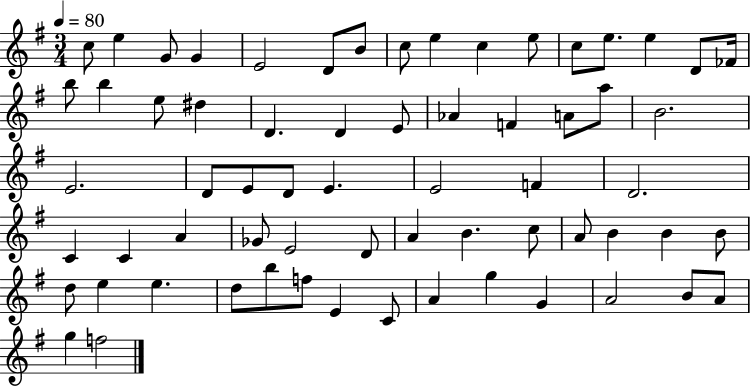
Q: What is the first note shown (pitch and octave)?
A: C5